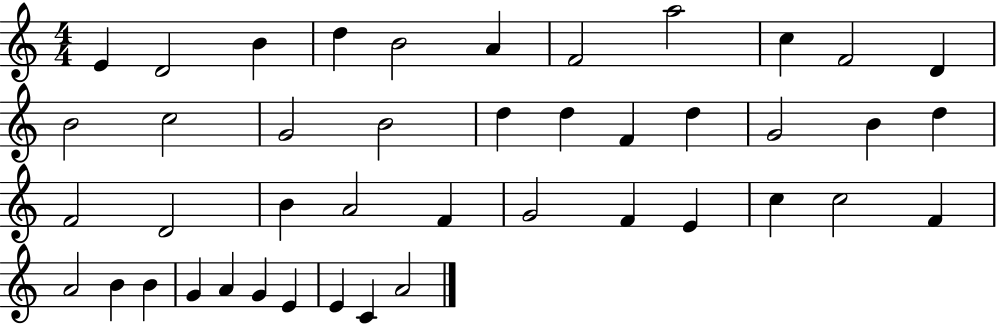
{
  \clef treble
  \numericTimeSignature
  \time 4/4
  \key c \major
  e'4 d'2 b'4 | d''4 b'2 a'4 | f'2 a''2 | c''4 f'2 d'4 | \break b'2 c''2 | g'2 b'2 | d''4 d''4 f'4 d''4 | g'2 b'4 d''4 | \break f'2 d'2 | b'4 a'2 f'4 | g'2 f'4 e'4 | c''4 c''2 f'4 | \break a'2 b'4 b'4 | g'4 a'4 g'4 e'4 | e'4 c'4 a'2 | \bar "|."
}